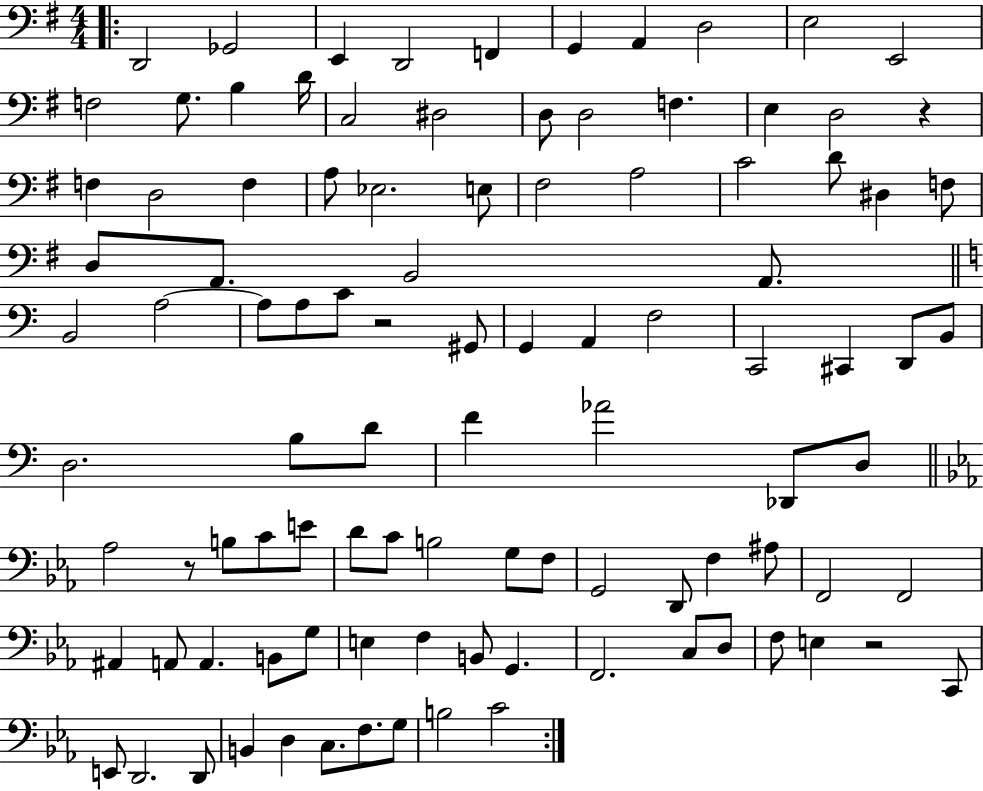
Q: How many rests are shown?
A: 4